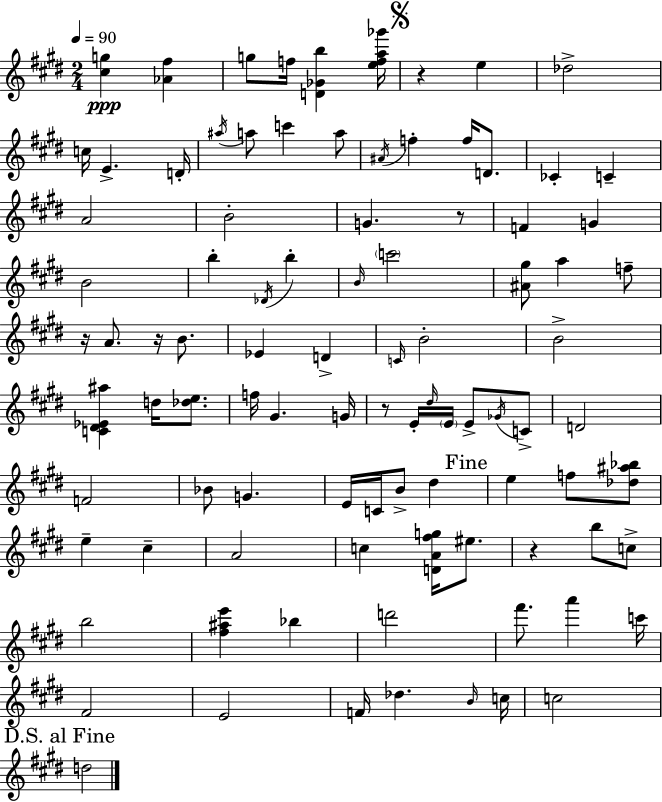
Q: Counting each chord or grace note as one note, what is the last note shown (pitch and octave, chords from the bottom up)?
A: D5